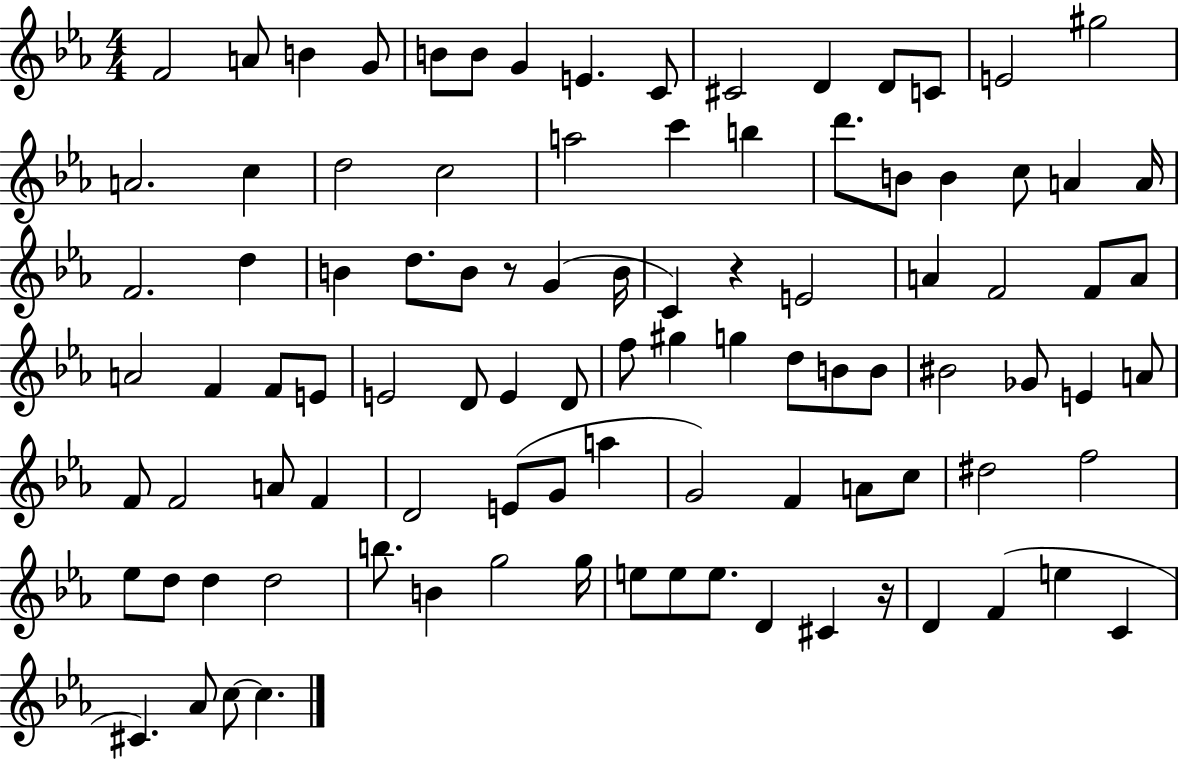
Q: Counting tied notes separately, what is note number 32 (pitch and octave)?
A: D5